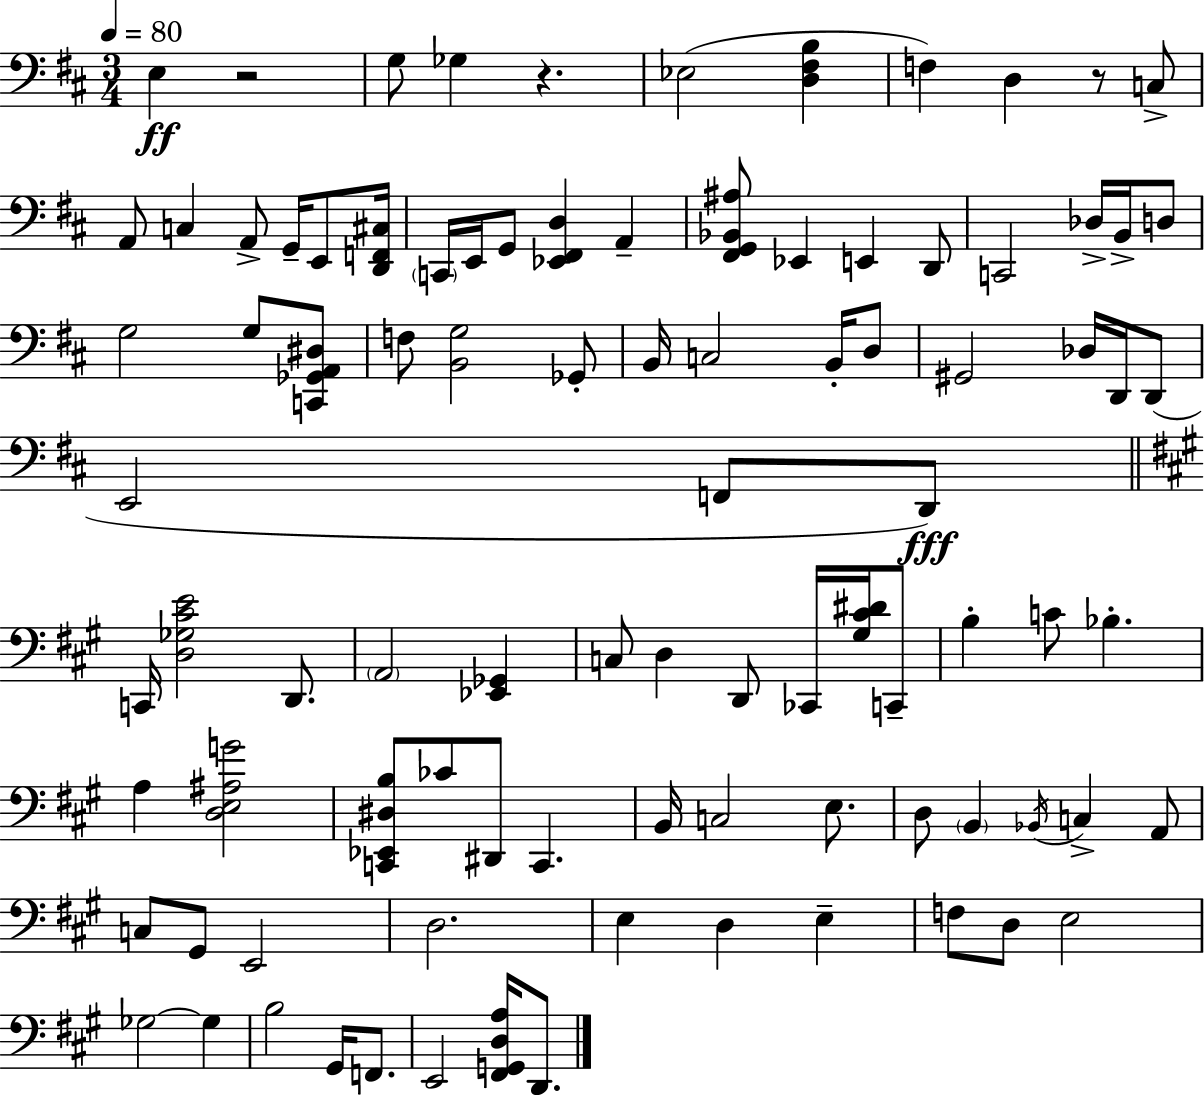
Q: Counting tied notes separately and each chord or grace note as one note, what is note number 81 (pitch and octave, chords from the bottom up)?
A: D3